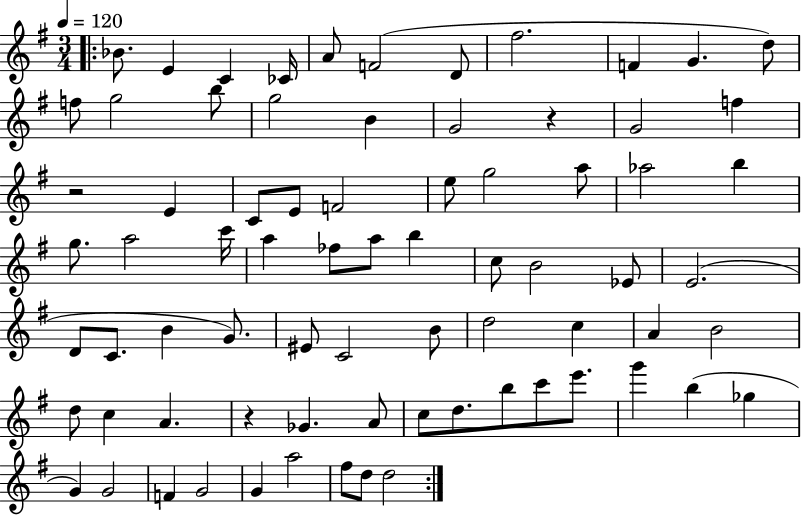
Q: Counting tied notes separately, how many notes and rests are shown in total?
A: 75